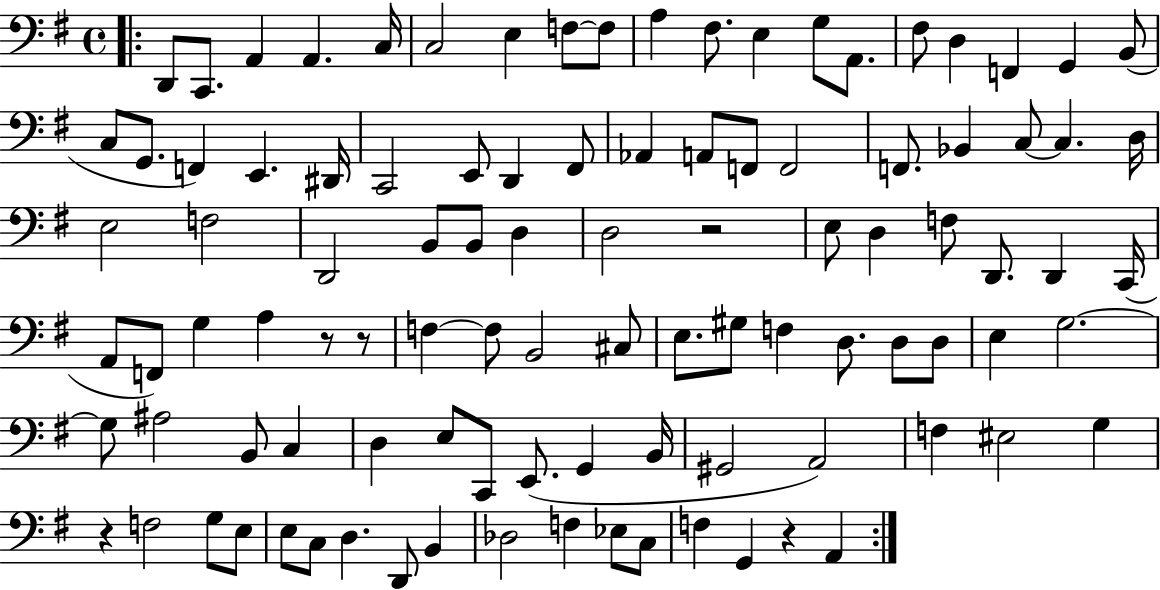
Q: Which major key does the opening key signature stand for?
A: G major